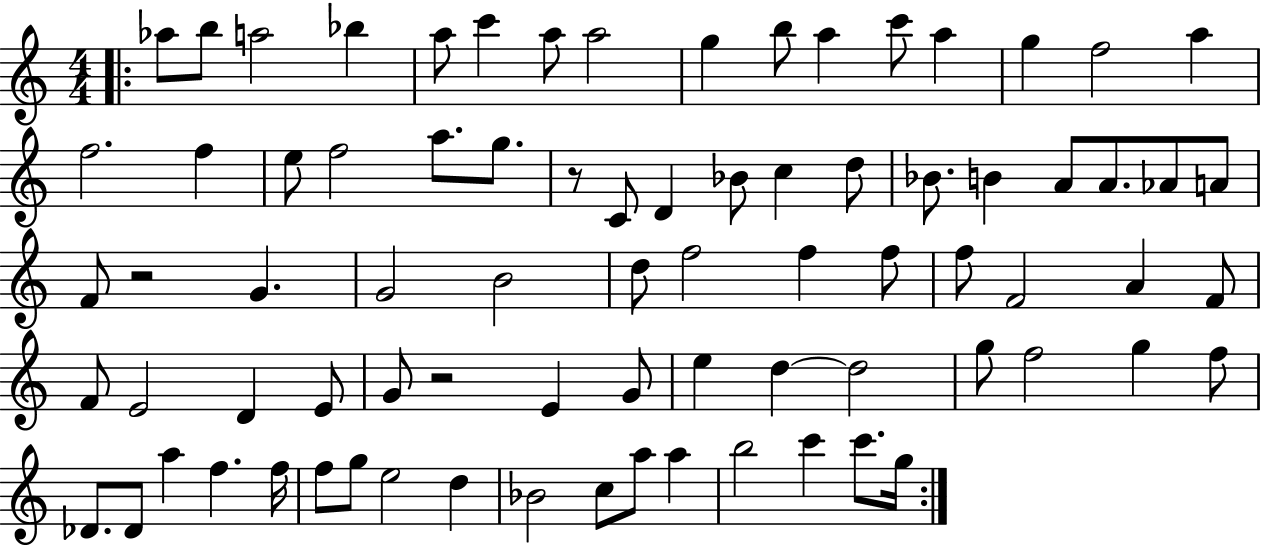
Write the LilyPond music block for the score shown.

{
  \clef treble
  \numericTimeSignature
  \time 4/4
  \key c \major
  \repeat volta 2 { \bar ".|:" aes''8 b''8 a''2 bes''4 | a''8 c'''4 a''8 a''2 | g''4 b''8 a''4 c'''8 a''4 | g''4 f''2 a''4 | \break f''2. f''4 | e''8 f''2 a''8. g''8. | r8 c'8 d'4 bes'8 c''4 d''8 | bes'8. b'4 a'8 a'8. aes'8 a'8 | \break f'8 r2 g'4. | g'2 b'2 | d''8 f''2 f''4 f''8 | f''8 f'2 a'4 f'8 | \break f'8 e'2 d'4 e'8 | g'8 r2 e'4 g'8 | e''4 d''4~ d''2 | g''8 f''2 g''4 f''8 | \break des'8. des'8 a''4 f''4. f''16 | f''8 g''8 e''2 d''4 | bes'2 c''8 a''8 a''4 | b''2 c'''4 c'''8. g''16 | \break }
}